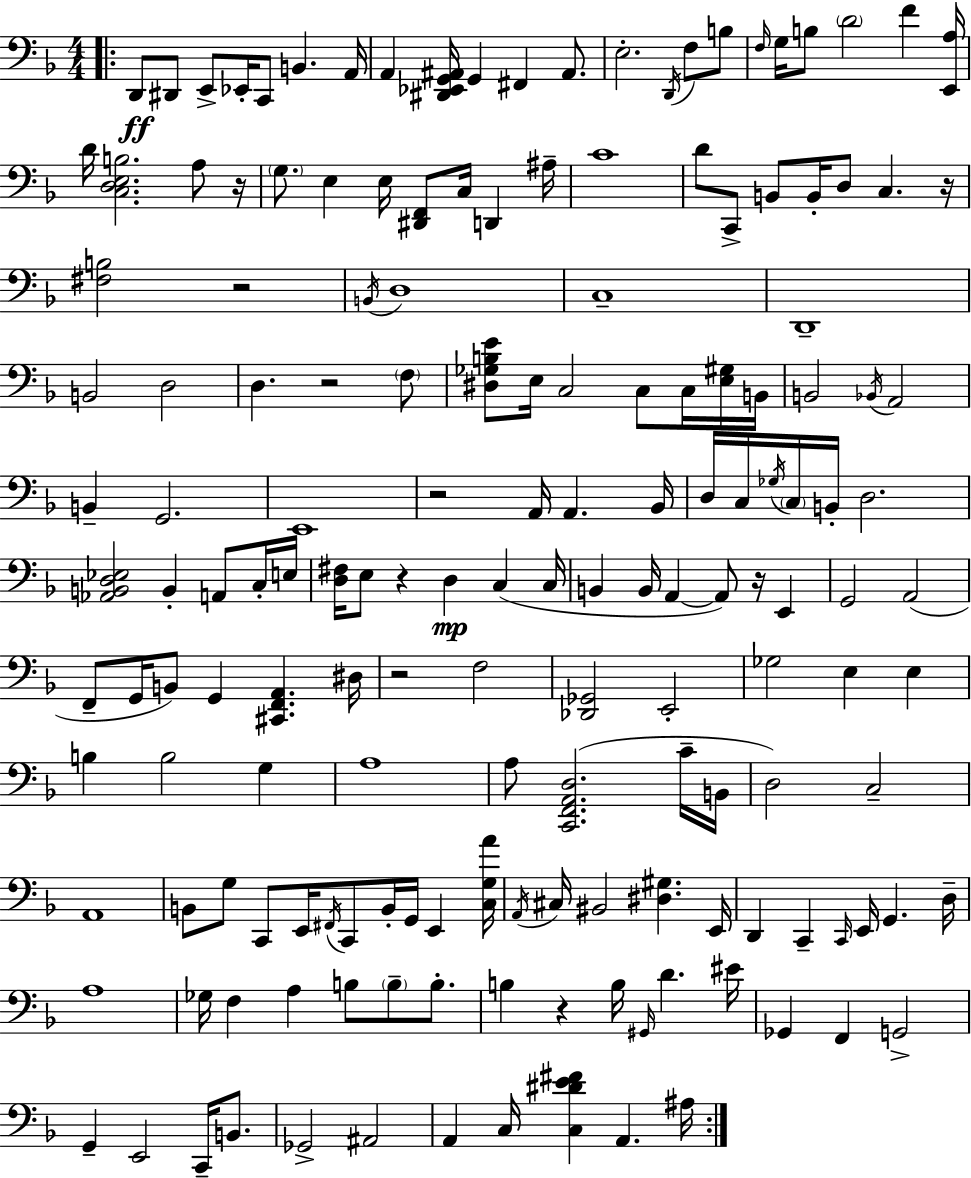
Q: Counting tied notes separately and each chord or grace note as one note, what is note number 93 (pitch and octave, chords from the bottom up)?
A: D#3